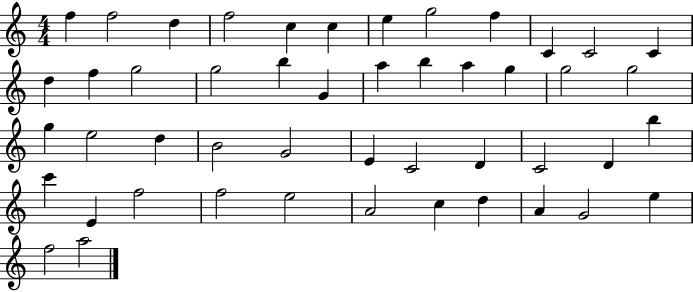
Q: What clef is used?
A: treble